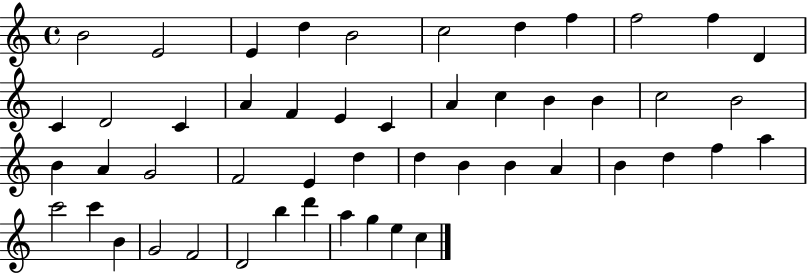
{
  \clef treble
  \time 4/4
  \defaultTimeSignature
  \key c \major
  b'2 e'2 | e'4 d''4 b'2 | c''2 d''4 f''4 | f''2 f''4 d'4 | \break c'4 d'2 c'4 | a'4 f'4 e'4 c'4 | a'4 c''4 b'4 b'4 | c''2 b'2 | \break b'4 a'4 g'2 | f'2 e'4 d''4 | d''4 b'4 b'4 a'4 | b'4 d''4 f''4 a''4 | \break c'''2 c'''4 b'4 | g'2 f'2 | d'2 b''4 d'''4 | a''4 g''4 e''4 c''4 | \break \bar "|."
}